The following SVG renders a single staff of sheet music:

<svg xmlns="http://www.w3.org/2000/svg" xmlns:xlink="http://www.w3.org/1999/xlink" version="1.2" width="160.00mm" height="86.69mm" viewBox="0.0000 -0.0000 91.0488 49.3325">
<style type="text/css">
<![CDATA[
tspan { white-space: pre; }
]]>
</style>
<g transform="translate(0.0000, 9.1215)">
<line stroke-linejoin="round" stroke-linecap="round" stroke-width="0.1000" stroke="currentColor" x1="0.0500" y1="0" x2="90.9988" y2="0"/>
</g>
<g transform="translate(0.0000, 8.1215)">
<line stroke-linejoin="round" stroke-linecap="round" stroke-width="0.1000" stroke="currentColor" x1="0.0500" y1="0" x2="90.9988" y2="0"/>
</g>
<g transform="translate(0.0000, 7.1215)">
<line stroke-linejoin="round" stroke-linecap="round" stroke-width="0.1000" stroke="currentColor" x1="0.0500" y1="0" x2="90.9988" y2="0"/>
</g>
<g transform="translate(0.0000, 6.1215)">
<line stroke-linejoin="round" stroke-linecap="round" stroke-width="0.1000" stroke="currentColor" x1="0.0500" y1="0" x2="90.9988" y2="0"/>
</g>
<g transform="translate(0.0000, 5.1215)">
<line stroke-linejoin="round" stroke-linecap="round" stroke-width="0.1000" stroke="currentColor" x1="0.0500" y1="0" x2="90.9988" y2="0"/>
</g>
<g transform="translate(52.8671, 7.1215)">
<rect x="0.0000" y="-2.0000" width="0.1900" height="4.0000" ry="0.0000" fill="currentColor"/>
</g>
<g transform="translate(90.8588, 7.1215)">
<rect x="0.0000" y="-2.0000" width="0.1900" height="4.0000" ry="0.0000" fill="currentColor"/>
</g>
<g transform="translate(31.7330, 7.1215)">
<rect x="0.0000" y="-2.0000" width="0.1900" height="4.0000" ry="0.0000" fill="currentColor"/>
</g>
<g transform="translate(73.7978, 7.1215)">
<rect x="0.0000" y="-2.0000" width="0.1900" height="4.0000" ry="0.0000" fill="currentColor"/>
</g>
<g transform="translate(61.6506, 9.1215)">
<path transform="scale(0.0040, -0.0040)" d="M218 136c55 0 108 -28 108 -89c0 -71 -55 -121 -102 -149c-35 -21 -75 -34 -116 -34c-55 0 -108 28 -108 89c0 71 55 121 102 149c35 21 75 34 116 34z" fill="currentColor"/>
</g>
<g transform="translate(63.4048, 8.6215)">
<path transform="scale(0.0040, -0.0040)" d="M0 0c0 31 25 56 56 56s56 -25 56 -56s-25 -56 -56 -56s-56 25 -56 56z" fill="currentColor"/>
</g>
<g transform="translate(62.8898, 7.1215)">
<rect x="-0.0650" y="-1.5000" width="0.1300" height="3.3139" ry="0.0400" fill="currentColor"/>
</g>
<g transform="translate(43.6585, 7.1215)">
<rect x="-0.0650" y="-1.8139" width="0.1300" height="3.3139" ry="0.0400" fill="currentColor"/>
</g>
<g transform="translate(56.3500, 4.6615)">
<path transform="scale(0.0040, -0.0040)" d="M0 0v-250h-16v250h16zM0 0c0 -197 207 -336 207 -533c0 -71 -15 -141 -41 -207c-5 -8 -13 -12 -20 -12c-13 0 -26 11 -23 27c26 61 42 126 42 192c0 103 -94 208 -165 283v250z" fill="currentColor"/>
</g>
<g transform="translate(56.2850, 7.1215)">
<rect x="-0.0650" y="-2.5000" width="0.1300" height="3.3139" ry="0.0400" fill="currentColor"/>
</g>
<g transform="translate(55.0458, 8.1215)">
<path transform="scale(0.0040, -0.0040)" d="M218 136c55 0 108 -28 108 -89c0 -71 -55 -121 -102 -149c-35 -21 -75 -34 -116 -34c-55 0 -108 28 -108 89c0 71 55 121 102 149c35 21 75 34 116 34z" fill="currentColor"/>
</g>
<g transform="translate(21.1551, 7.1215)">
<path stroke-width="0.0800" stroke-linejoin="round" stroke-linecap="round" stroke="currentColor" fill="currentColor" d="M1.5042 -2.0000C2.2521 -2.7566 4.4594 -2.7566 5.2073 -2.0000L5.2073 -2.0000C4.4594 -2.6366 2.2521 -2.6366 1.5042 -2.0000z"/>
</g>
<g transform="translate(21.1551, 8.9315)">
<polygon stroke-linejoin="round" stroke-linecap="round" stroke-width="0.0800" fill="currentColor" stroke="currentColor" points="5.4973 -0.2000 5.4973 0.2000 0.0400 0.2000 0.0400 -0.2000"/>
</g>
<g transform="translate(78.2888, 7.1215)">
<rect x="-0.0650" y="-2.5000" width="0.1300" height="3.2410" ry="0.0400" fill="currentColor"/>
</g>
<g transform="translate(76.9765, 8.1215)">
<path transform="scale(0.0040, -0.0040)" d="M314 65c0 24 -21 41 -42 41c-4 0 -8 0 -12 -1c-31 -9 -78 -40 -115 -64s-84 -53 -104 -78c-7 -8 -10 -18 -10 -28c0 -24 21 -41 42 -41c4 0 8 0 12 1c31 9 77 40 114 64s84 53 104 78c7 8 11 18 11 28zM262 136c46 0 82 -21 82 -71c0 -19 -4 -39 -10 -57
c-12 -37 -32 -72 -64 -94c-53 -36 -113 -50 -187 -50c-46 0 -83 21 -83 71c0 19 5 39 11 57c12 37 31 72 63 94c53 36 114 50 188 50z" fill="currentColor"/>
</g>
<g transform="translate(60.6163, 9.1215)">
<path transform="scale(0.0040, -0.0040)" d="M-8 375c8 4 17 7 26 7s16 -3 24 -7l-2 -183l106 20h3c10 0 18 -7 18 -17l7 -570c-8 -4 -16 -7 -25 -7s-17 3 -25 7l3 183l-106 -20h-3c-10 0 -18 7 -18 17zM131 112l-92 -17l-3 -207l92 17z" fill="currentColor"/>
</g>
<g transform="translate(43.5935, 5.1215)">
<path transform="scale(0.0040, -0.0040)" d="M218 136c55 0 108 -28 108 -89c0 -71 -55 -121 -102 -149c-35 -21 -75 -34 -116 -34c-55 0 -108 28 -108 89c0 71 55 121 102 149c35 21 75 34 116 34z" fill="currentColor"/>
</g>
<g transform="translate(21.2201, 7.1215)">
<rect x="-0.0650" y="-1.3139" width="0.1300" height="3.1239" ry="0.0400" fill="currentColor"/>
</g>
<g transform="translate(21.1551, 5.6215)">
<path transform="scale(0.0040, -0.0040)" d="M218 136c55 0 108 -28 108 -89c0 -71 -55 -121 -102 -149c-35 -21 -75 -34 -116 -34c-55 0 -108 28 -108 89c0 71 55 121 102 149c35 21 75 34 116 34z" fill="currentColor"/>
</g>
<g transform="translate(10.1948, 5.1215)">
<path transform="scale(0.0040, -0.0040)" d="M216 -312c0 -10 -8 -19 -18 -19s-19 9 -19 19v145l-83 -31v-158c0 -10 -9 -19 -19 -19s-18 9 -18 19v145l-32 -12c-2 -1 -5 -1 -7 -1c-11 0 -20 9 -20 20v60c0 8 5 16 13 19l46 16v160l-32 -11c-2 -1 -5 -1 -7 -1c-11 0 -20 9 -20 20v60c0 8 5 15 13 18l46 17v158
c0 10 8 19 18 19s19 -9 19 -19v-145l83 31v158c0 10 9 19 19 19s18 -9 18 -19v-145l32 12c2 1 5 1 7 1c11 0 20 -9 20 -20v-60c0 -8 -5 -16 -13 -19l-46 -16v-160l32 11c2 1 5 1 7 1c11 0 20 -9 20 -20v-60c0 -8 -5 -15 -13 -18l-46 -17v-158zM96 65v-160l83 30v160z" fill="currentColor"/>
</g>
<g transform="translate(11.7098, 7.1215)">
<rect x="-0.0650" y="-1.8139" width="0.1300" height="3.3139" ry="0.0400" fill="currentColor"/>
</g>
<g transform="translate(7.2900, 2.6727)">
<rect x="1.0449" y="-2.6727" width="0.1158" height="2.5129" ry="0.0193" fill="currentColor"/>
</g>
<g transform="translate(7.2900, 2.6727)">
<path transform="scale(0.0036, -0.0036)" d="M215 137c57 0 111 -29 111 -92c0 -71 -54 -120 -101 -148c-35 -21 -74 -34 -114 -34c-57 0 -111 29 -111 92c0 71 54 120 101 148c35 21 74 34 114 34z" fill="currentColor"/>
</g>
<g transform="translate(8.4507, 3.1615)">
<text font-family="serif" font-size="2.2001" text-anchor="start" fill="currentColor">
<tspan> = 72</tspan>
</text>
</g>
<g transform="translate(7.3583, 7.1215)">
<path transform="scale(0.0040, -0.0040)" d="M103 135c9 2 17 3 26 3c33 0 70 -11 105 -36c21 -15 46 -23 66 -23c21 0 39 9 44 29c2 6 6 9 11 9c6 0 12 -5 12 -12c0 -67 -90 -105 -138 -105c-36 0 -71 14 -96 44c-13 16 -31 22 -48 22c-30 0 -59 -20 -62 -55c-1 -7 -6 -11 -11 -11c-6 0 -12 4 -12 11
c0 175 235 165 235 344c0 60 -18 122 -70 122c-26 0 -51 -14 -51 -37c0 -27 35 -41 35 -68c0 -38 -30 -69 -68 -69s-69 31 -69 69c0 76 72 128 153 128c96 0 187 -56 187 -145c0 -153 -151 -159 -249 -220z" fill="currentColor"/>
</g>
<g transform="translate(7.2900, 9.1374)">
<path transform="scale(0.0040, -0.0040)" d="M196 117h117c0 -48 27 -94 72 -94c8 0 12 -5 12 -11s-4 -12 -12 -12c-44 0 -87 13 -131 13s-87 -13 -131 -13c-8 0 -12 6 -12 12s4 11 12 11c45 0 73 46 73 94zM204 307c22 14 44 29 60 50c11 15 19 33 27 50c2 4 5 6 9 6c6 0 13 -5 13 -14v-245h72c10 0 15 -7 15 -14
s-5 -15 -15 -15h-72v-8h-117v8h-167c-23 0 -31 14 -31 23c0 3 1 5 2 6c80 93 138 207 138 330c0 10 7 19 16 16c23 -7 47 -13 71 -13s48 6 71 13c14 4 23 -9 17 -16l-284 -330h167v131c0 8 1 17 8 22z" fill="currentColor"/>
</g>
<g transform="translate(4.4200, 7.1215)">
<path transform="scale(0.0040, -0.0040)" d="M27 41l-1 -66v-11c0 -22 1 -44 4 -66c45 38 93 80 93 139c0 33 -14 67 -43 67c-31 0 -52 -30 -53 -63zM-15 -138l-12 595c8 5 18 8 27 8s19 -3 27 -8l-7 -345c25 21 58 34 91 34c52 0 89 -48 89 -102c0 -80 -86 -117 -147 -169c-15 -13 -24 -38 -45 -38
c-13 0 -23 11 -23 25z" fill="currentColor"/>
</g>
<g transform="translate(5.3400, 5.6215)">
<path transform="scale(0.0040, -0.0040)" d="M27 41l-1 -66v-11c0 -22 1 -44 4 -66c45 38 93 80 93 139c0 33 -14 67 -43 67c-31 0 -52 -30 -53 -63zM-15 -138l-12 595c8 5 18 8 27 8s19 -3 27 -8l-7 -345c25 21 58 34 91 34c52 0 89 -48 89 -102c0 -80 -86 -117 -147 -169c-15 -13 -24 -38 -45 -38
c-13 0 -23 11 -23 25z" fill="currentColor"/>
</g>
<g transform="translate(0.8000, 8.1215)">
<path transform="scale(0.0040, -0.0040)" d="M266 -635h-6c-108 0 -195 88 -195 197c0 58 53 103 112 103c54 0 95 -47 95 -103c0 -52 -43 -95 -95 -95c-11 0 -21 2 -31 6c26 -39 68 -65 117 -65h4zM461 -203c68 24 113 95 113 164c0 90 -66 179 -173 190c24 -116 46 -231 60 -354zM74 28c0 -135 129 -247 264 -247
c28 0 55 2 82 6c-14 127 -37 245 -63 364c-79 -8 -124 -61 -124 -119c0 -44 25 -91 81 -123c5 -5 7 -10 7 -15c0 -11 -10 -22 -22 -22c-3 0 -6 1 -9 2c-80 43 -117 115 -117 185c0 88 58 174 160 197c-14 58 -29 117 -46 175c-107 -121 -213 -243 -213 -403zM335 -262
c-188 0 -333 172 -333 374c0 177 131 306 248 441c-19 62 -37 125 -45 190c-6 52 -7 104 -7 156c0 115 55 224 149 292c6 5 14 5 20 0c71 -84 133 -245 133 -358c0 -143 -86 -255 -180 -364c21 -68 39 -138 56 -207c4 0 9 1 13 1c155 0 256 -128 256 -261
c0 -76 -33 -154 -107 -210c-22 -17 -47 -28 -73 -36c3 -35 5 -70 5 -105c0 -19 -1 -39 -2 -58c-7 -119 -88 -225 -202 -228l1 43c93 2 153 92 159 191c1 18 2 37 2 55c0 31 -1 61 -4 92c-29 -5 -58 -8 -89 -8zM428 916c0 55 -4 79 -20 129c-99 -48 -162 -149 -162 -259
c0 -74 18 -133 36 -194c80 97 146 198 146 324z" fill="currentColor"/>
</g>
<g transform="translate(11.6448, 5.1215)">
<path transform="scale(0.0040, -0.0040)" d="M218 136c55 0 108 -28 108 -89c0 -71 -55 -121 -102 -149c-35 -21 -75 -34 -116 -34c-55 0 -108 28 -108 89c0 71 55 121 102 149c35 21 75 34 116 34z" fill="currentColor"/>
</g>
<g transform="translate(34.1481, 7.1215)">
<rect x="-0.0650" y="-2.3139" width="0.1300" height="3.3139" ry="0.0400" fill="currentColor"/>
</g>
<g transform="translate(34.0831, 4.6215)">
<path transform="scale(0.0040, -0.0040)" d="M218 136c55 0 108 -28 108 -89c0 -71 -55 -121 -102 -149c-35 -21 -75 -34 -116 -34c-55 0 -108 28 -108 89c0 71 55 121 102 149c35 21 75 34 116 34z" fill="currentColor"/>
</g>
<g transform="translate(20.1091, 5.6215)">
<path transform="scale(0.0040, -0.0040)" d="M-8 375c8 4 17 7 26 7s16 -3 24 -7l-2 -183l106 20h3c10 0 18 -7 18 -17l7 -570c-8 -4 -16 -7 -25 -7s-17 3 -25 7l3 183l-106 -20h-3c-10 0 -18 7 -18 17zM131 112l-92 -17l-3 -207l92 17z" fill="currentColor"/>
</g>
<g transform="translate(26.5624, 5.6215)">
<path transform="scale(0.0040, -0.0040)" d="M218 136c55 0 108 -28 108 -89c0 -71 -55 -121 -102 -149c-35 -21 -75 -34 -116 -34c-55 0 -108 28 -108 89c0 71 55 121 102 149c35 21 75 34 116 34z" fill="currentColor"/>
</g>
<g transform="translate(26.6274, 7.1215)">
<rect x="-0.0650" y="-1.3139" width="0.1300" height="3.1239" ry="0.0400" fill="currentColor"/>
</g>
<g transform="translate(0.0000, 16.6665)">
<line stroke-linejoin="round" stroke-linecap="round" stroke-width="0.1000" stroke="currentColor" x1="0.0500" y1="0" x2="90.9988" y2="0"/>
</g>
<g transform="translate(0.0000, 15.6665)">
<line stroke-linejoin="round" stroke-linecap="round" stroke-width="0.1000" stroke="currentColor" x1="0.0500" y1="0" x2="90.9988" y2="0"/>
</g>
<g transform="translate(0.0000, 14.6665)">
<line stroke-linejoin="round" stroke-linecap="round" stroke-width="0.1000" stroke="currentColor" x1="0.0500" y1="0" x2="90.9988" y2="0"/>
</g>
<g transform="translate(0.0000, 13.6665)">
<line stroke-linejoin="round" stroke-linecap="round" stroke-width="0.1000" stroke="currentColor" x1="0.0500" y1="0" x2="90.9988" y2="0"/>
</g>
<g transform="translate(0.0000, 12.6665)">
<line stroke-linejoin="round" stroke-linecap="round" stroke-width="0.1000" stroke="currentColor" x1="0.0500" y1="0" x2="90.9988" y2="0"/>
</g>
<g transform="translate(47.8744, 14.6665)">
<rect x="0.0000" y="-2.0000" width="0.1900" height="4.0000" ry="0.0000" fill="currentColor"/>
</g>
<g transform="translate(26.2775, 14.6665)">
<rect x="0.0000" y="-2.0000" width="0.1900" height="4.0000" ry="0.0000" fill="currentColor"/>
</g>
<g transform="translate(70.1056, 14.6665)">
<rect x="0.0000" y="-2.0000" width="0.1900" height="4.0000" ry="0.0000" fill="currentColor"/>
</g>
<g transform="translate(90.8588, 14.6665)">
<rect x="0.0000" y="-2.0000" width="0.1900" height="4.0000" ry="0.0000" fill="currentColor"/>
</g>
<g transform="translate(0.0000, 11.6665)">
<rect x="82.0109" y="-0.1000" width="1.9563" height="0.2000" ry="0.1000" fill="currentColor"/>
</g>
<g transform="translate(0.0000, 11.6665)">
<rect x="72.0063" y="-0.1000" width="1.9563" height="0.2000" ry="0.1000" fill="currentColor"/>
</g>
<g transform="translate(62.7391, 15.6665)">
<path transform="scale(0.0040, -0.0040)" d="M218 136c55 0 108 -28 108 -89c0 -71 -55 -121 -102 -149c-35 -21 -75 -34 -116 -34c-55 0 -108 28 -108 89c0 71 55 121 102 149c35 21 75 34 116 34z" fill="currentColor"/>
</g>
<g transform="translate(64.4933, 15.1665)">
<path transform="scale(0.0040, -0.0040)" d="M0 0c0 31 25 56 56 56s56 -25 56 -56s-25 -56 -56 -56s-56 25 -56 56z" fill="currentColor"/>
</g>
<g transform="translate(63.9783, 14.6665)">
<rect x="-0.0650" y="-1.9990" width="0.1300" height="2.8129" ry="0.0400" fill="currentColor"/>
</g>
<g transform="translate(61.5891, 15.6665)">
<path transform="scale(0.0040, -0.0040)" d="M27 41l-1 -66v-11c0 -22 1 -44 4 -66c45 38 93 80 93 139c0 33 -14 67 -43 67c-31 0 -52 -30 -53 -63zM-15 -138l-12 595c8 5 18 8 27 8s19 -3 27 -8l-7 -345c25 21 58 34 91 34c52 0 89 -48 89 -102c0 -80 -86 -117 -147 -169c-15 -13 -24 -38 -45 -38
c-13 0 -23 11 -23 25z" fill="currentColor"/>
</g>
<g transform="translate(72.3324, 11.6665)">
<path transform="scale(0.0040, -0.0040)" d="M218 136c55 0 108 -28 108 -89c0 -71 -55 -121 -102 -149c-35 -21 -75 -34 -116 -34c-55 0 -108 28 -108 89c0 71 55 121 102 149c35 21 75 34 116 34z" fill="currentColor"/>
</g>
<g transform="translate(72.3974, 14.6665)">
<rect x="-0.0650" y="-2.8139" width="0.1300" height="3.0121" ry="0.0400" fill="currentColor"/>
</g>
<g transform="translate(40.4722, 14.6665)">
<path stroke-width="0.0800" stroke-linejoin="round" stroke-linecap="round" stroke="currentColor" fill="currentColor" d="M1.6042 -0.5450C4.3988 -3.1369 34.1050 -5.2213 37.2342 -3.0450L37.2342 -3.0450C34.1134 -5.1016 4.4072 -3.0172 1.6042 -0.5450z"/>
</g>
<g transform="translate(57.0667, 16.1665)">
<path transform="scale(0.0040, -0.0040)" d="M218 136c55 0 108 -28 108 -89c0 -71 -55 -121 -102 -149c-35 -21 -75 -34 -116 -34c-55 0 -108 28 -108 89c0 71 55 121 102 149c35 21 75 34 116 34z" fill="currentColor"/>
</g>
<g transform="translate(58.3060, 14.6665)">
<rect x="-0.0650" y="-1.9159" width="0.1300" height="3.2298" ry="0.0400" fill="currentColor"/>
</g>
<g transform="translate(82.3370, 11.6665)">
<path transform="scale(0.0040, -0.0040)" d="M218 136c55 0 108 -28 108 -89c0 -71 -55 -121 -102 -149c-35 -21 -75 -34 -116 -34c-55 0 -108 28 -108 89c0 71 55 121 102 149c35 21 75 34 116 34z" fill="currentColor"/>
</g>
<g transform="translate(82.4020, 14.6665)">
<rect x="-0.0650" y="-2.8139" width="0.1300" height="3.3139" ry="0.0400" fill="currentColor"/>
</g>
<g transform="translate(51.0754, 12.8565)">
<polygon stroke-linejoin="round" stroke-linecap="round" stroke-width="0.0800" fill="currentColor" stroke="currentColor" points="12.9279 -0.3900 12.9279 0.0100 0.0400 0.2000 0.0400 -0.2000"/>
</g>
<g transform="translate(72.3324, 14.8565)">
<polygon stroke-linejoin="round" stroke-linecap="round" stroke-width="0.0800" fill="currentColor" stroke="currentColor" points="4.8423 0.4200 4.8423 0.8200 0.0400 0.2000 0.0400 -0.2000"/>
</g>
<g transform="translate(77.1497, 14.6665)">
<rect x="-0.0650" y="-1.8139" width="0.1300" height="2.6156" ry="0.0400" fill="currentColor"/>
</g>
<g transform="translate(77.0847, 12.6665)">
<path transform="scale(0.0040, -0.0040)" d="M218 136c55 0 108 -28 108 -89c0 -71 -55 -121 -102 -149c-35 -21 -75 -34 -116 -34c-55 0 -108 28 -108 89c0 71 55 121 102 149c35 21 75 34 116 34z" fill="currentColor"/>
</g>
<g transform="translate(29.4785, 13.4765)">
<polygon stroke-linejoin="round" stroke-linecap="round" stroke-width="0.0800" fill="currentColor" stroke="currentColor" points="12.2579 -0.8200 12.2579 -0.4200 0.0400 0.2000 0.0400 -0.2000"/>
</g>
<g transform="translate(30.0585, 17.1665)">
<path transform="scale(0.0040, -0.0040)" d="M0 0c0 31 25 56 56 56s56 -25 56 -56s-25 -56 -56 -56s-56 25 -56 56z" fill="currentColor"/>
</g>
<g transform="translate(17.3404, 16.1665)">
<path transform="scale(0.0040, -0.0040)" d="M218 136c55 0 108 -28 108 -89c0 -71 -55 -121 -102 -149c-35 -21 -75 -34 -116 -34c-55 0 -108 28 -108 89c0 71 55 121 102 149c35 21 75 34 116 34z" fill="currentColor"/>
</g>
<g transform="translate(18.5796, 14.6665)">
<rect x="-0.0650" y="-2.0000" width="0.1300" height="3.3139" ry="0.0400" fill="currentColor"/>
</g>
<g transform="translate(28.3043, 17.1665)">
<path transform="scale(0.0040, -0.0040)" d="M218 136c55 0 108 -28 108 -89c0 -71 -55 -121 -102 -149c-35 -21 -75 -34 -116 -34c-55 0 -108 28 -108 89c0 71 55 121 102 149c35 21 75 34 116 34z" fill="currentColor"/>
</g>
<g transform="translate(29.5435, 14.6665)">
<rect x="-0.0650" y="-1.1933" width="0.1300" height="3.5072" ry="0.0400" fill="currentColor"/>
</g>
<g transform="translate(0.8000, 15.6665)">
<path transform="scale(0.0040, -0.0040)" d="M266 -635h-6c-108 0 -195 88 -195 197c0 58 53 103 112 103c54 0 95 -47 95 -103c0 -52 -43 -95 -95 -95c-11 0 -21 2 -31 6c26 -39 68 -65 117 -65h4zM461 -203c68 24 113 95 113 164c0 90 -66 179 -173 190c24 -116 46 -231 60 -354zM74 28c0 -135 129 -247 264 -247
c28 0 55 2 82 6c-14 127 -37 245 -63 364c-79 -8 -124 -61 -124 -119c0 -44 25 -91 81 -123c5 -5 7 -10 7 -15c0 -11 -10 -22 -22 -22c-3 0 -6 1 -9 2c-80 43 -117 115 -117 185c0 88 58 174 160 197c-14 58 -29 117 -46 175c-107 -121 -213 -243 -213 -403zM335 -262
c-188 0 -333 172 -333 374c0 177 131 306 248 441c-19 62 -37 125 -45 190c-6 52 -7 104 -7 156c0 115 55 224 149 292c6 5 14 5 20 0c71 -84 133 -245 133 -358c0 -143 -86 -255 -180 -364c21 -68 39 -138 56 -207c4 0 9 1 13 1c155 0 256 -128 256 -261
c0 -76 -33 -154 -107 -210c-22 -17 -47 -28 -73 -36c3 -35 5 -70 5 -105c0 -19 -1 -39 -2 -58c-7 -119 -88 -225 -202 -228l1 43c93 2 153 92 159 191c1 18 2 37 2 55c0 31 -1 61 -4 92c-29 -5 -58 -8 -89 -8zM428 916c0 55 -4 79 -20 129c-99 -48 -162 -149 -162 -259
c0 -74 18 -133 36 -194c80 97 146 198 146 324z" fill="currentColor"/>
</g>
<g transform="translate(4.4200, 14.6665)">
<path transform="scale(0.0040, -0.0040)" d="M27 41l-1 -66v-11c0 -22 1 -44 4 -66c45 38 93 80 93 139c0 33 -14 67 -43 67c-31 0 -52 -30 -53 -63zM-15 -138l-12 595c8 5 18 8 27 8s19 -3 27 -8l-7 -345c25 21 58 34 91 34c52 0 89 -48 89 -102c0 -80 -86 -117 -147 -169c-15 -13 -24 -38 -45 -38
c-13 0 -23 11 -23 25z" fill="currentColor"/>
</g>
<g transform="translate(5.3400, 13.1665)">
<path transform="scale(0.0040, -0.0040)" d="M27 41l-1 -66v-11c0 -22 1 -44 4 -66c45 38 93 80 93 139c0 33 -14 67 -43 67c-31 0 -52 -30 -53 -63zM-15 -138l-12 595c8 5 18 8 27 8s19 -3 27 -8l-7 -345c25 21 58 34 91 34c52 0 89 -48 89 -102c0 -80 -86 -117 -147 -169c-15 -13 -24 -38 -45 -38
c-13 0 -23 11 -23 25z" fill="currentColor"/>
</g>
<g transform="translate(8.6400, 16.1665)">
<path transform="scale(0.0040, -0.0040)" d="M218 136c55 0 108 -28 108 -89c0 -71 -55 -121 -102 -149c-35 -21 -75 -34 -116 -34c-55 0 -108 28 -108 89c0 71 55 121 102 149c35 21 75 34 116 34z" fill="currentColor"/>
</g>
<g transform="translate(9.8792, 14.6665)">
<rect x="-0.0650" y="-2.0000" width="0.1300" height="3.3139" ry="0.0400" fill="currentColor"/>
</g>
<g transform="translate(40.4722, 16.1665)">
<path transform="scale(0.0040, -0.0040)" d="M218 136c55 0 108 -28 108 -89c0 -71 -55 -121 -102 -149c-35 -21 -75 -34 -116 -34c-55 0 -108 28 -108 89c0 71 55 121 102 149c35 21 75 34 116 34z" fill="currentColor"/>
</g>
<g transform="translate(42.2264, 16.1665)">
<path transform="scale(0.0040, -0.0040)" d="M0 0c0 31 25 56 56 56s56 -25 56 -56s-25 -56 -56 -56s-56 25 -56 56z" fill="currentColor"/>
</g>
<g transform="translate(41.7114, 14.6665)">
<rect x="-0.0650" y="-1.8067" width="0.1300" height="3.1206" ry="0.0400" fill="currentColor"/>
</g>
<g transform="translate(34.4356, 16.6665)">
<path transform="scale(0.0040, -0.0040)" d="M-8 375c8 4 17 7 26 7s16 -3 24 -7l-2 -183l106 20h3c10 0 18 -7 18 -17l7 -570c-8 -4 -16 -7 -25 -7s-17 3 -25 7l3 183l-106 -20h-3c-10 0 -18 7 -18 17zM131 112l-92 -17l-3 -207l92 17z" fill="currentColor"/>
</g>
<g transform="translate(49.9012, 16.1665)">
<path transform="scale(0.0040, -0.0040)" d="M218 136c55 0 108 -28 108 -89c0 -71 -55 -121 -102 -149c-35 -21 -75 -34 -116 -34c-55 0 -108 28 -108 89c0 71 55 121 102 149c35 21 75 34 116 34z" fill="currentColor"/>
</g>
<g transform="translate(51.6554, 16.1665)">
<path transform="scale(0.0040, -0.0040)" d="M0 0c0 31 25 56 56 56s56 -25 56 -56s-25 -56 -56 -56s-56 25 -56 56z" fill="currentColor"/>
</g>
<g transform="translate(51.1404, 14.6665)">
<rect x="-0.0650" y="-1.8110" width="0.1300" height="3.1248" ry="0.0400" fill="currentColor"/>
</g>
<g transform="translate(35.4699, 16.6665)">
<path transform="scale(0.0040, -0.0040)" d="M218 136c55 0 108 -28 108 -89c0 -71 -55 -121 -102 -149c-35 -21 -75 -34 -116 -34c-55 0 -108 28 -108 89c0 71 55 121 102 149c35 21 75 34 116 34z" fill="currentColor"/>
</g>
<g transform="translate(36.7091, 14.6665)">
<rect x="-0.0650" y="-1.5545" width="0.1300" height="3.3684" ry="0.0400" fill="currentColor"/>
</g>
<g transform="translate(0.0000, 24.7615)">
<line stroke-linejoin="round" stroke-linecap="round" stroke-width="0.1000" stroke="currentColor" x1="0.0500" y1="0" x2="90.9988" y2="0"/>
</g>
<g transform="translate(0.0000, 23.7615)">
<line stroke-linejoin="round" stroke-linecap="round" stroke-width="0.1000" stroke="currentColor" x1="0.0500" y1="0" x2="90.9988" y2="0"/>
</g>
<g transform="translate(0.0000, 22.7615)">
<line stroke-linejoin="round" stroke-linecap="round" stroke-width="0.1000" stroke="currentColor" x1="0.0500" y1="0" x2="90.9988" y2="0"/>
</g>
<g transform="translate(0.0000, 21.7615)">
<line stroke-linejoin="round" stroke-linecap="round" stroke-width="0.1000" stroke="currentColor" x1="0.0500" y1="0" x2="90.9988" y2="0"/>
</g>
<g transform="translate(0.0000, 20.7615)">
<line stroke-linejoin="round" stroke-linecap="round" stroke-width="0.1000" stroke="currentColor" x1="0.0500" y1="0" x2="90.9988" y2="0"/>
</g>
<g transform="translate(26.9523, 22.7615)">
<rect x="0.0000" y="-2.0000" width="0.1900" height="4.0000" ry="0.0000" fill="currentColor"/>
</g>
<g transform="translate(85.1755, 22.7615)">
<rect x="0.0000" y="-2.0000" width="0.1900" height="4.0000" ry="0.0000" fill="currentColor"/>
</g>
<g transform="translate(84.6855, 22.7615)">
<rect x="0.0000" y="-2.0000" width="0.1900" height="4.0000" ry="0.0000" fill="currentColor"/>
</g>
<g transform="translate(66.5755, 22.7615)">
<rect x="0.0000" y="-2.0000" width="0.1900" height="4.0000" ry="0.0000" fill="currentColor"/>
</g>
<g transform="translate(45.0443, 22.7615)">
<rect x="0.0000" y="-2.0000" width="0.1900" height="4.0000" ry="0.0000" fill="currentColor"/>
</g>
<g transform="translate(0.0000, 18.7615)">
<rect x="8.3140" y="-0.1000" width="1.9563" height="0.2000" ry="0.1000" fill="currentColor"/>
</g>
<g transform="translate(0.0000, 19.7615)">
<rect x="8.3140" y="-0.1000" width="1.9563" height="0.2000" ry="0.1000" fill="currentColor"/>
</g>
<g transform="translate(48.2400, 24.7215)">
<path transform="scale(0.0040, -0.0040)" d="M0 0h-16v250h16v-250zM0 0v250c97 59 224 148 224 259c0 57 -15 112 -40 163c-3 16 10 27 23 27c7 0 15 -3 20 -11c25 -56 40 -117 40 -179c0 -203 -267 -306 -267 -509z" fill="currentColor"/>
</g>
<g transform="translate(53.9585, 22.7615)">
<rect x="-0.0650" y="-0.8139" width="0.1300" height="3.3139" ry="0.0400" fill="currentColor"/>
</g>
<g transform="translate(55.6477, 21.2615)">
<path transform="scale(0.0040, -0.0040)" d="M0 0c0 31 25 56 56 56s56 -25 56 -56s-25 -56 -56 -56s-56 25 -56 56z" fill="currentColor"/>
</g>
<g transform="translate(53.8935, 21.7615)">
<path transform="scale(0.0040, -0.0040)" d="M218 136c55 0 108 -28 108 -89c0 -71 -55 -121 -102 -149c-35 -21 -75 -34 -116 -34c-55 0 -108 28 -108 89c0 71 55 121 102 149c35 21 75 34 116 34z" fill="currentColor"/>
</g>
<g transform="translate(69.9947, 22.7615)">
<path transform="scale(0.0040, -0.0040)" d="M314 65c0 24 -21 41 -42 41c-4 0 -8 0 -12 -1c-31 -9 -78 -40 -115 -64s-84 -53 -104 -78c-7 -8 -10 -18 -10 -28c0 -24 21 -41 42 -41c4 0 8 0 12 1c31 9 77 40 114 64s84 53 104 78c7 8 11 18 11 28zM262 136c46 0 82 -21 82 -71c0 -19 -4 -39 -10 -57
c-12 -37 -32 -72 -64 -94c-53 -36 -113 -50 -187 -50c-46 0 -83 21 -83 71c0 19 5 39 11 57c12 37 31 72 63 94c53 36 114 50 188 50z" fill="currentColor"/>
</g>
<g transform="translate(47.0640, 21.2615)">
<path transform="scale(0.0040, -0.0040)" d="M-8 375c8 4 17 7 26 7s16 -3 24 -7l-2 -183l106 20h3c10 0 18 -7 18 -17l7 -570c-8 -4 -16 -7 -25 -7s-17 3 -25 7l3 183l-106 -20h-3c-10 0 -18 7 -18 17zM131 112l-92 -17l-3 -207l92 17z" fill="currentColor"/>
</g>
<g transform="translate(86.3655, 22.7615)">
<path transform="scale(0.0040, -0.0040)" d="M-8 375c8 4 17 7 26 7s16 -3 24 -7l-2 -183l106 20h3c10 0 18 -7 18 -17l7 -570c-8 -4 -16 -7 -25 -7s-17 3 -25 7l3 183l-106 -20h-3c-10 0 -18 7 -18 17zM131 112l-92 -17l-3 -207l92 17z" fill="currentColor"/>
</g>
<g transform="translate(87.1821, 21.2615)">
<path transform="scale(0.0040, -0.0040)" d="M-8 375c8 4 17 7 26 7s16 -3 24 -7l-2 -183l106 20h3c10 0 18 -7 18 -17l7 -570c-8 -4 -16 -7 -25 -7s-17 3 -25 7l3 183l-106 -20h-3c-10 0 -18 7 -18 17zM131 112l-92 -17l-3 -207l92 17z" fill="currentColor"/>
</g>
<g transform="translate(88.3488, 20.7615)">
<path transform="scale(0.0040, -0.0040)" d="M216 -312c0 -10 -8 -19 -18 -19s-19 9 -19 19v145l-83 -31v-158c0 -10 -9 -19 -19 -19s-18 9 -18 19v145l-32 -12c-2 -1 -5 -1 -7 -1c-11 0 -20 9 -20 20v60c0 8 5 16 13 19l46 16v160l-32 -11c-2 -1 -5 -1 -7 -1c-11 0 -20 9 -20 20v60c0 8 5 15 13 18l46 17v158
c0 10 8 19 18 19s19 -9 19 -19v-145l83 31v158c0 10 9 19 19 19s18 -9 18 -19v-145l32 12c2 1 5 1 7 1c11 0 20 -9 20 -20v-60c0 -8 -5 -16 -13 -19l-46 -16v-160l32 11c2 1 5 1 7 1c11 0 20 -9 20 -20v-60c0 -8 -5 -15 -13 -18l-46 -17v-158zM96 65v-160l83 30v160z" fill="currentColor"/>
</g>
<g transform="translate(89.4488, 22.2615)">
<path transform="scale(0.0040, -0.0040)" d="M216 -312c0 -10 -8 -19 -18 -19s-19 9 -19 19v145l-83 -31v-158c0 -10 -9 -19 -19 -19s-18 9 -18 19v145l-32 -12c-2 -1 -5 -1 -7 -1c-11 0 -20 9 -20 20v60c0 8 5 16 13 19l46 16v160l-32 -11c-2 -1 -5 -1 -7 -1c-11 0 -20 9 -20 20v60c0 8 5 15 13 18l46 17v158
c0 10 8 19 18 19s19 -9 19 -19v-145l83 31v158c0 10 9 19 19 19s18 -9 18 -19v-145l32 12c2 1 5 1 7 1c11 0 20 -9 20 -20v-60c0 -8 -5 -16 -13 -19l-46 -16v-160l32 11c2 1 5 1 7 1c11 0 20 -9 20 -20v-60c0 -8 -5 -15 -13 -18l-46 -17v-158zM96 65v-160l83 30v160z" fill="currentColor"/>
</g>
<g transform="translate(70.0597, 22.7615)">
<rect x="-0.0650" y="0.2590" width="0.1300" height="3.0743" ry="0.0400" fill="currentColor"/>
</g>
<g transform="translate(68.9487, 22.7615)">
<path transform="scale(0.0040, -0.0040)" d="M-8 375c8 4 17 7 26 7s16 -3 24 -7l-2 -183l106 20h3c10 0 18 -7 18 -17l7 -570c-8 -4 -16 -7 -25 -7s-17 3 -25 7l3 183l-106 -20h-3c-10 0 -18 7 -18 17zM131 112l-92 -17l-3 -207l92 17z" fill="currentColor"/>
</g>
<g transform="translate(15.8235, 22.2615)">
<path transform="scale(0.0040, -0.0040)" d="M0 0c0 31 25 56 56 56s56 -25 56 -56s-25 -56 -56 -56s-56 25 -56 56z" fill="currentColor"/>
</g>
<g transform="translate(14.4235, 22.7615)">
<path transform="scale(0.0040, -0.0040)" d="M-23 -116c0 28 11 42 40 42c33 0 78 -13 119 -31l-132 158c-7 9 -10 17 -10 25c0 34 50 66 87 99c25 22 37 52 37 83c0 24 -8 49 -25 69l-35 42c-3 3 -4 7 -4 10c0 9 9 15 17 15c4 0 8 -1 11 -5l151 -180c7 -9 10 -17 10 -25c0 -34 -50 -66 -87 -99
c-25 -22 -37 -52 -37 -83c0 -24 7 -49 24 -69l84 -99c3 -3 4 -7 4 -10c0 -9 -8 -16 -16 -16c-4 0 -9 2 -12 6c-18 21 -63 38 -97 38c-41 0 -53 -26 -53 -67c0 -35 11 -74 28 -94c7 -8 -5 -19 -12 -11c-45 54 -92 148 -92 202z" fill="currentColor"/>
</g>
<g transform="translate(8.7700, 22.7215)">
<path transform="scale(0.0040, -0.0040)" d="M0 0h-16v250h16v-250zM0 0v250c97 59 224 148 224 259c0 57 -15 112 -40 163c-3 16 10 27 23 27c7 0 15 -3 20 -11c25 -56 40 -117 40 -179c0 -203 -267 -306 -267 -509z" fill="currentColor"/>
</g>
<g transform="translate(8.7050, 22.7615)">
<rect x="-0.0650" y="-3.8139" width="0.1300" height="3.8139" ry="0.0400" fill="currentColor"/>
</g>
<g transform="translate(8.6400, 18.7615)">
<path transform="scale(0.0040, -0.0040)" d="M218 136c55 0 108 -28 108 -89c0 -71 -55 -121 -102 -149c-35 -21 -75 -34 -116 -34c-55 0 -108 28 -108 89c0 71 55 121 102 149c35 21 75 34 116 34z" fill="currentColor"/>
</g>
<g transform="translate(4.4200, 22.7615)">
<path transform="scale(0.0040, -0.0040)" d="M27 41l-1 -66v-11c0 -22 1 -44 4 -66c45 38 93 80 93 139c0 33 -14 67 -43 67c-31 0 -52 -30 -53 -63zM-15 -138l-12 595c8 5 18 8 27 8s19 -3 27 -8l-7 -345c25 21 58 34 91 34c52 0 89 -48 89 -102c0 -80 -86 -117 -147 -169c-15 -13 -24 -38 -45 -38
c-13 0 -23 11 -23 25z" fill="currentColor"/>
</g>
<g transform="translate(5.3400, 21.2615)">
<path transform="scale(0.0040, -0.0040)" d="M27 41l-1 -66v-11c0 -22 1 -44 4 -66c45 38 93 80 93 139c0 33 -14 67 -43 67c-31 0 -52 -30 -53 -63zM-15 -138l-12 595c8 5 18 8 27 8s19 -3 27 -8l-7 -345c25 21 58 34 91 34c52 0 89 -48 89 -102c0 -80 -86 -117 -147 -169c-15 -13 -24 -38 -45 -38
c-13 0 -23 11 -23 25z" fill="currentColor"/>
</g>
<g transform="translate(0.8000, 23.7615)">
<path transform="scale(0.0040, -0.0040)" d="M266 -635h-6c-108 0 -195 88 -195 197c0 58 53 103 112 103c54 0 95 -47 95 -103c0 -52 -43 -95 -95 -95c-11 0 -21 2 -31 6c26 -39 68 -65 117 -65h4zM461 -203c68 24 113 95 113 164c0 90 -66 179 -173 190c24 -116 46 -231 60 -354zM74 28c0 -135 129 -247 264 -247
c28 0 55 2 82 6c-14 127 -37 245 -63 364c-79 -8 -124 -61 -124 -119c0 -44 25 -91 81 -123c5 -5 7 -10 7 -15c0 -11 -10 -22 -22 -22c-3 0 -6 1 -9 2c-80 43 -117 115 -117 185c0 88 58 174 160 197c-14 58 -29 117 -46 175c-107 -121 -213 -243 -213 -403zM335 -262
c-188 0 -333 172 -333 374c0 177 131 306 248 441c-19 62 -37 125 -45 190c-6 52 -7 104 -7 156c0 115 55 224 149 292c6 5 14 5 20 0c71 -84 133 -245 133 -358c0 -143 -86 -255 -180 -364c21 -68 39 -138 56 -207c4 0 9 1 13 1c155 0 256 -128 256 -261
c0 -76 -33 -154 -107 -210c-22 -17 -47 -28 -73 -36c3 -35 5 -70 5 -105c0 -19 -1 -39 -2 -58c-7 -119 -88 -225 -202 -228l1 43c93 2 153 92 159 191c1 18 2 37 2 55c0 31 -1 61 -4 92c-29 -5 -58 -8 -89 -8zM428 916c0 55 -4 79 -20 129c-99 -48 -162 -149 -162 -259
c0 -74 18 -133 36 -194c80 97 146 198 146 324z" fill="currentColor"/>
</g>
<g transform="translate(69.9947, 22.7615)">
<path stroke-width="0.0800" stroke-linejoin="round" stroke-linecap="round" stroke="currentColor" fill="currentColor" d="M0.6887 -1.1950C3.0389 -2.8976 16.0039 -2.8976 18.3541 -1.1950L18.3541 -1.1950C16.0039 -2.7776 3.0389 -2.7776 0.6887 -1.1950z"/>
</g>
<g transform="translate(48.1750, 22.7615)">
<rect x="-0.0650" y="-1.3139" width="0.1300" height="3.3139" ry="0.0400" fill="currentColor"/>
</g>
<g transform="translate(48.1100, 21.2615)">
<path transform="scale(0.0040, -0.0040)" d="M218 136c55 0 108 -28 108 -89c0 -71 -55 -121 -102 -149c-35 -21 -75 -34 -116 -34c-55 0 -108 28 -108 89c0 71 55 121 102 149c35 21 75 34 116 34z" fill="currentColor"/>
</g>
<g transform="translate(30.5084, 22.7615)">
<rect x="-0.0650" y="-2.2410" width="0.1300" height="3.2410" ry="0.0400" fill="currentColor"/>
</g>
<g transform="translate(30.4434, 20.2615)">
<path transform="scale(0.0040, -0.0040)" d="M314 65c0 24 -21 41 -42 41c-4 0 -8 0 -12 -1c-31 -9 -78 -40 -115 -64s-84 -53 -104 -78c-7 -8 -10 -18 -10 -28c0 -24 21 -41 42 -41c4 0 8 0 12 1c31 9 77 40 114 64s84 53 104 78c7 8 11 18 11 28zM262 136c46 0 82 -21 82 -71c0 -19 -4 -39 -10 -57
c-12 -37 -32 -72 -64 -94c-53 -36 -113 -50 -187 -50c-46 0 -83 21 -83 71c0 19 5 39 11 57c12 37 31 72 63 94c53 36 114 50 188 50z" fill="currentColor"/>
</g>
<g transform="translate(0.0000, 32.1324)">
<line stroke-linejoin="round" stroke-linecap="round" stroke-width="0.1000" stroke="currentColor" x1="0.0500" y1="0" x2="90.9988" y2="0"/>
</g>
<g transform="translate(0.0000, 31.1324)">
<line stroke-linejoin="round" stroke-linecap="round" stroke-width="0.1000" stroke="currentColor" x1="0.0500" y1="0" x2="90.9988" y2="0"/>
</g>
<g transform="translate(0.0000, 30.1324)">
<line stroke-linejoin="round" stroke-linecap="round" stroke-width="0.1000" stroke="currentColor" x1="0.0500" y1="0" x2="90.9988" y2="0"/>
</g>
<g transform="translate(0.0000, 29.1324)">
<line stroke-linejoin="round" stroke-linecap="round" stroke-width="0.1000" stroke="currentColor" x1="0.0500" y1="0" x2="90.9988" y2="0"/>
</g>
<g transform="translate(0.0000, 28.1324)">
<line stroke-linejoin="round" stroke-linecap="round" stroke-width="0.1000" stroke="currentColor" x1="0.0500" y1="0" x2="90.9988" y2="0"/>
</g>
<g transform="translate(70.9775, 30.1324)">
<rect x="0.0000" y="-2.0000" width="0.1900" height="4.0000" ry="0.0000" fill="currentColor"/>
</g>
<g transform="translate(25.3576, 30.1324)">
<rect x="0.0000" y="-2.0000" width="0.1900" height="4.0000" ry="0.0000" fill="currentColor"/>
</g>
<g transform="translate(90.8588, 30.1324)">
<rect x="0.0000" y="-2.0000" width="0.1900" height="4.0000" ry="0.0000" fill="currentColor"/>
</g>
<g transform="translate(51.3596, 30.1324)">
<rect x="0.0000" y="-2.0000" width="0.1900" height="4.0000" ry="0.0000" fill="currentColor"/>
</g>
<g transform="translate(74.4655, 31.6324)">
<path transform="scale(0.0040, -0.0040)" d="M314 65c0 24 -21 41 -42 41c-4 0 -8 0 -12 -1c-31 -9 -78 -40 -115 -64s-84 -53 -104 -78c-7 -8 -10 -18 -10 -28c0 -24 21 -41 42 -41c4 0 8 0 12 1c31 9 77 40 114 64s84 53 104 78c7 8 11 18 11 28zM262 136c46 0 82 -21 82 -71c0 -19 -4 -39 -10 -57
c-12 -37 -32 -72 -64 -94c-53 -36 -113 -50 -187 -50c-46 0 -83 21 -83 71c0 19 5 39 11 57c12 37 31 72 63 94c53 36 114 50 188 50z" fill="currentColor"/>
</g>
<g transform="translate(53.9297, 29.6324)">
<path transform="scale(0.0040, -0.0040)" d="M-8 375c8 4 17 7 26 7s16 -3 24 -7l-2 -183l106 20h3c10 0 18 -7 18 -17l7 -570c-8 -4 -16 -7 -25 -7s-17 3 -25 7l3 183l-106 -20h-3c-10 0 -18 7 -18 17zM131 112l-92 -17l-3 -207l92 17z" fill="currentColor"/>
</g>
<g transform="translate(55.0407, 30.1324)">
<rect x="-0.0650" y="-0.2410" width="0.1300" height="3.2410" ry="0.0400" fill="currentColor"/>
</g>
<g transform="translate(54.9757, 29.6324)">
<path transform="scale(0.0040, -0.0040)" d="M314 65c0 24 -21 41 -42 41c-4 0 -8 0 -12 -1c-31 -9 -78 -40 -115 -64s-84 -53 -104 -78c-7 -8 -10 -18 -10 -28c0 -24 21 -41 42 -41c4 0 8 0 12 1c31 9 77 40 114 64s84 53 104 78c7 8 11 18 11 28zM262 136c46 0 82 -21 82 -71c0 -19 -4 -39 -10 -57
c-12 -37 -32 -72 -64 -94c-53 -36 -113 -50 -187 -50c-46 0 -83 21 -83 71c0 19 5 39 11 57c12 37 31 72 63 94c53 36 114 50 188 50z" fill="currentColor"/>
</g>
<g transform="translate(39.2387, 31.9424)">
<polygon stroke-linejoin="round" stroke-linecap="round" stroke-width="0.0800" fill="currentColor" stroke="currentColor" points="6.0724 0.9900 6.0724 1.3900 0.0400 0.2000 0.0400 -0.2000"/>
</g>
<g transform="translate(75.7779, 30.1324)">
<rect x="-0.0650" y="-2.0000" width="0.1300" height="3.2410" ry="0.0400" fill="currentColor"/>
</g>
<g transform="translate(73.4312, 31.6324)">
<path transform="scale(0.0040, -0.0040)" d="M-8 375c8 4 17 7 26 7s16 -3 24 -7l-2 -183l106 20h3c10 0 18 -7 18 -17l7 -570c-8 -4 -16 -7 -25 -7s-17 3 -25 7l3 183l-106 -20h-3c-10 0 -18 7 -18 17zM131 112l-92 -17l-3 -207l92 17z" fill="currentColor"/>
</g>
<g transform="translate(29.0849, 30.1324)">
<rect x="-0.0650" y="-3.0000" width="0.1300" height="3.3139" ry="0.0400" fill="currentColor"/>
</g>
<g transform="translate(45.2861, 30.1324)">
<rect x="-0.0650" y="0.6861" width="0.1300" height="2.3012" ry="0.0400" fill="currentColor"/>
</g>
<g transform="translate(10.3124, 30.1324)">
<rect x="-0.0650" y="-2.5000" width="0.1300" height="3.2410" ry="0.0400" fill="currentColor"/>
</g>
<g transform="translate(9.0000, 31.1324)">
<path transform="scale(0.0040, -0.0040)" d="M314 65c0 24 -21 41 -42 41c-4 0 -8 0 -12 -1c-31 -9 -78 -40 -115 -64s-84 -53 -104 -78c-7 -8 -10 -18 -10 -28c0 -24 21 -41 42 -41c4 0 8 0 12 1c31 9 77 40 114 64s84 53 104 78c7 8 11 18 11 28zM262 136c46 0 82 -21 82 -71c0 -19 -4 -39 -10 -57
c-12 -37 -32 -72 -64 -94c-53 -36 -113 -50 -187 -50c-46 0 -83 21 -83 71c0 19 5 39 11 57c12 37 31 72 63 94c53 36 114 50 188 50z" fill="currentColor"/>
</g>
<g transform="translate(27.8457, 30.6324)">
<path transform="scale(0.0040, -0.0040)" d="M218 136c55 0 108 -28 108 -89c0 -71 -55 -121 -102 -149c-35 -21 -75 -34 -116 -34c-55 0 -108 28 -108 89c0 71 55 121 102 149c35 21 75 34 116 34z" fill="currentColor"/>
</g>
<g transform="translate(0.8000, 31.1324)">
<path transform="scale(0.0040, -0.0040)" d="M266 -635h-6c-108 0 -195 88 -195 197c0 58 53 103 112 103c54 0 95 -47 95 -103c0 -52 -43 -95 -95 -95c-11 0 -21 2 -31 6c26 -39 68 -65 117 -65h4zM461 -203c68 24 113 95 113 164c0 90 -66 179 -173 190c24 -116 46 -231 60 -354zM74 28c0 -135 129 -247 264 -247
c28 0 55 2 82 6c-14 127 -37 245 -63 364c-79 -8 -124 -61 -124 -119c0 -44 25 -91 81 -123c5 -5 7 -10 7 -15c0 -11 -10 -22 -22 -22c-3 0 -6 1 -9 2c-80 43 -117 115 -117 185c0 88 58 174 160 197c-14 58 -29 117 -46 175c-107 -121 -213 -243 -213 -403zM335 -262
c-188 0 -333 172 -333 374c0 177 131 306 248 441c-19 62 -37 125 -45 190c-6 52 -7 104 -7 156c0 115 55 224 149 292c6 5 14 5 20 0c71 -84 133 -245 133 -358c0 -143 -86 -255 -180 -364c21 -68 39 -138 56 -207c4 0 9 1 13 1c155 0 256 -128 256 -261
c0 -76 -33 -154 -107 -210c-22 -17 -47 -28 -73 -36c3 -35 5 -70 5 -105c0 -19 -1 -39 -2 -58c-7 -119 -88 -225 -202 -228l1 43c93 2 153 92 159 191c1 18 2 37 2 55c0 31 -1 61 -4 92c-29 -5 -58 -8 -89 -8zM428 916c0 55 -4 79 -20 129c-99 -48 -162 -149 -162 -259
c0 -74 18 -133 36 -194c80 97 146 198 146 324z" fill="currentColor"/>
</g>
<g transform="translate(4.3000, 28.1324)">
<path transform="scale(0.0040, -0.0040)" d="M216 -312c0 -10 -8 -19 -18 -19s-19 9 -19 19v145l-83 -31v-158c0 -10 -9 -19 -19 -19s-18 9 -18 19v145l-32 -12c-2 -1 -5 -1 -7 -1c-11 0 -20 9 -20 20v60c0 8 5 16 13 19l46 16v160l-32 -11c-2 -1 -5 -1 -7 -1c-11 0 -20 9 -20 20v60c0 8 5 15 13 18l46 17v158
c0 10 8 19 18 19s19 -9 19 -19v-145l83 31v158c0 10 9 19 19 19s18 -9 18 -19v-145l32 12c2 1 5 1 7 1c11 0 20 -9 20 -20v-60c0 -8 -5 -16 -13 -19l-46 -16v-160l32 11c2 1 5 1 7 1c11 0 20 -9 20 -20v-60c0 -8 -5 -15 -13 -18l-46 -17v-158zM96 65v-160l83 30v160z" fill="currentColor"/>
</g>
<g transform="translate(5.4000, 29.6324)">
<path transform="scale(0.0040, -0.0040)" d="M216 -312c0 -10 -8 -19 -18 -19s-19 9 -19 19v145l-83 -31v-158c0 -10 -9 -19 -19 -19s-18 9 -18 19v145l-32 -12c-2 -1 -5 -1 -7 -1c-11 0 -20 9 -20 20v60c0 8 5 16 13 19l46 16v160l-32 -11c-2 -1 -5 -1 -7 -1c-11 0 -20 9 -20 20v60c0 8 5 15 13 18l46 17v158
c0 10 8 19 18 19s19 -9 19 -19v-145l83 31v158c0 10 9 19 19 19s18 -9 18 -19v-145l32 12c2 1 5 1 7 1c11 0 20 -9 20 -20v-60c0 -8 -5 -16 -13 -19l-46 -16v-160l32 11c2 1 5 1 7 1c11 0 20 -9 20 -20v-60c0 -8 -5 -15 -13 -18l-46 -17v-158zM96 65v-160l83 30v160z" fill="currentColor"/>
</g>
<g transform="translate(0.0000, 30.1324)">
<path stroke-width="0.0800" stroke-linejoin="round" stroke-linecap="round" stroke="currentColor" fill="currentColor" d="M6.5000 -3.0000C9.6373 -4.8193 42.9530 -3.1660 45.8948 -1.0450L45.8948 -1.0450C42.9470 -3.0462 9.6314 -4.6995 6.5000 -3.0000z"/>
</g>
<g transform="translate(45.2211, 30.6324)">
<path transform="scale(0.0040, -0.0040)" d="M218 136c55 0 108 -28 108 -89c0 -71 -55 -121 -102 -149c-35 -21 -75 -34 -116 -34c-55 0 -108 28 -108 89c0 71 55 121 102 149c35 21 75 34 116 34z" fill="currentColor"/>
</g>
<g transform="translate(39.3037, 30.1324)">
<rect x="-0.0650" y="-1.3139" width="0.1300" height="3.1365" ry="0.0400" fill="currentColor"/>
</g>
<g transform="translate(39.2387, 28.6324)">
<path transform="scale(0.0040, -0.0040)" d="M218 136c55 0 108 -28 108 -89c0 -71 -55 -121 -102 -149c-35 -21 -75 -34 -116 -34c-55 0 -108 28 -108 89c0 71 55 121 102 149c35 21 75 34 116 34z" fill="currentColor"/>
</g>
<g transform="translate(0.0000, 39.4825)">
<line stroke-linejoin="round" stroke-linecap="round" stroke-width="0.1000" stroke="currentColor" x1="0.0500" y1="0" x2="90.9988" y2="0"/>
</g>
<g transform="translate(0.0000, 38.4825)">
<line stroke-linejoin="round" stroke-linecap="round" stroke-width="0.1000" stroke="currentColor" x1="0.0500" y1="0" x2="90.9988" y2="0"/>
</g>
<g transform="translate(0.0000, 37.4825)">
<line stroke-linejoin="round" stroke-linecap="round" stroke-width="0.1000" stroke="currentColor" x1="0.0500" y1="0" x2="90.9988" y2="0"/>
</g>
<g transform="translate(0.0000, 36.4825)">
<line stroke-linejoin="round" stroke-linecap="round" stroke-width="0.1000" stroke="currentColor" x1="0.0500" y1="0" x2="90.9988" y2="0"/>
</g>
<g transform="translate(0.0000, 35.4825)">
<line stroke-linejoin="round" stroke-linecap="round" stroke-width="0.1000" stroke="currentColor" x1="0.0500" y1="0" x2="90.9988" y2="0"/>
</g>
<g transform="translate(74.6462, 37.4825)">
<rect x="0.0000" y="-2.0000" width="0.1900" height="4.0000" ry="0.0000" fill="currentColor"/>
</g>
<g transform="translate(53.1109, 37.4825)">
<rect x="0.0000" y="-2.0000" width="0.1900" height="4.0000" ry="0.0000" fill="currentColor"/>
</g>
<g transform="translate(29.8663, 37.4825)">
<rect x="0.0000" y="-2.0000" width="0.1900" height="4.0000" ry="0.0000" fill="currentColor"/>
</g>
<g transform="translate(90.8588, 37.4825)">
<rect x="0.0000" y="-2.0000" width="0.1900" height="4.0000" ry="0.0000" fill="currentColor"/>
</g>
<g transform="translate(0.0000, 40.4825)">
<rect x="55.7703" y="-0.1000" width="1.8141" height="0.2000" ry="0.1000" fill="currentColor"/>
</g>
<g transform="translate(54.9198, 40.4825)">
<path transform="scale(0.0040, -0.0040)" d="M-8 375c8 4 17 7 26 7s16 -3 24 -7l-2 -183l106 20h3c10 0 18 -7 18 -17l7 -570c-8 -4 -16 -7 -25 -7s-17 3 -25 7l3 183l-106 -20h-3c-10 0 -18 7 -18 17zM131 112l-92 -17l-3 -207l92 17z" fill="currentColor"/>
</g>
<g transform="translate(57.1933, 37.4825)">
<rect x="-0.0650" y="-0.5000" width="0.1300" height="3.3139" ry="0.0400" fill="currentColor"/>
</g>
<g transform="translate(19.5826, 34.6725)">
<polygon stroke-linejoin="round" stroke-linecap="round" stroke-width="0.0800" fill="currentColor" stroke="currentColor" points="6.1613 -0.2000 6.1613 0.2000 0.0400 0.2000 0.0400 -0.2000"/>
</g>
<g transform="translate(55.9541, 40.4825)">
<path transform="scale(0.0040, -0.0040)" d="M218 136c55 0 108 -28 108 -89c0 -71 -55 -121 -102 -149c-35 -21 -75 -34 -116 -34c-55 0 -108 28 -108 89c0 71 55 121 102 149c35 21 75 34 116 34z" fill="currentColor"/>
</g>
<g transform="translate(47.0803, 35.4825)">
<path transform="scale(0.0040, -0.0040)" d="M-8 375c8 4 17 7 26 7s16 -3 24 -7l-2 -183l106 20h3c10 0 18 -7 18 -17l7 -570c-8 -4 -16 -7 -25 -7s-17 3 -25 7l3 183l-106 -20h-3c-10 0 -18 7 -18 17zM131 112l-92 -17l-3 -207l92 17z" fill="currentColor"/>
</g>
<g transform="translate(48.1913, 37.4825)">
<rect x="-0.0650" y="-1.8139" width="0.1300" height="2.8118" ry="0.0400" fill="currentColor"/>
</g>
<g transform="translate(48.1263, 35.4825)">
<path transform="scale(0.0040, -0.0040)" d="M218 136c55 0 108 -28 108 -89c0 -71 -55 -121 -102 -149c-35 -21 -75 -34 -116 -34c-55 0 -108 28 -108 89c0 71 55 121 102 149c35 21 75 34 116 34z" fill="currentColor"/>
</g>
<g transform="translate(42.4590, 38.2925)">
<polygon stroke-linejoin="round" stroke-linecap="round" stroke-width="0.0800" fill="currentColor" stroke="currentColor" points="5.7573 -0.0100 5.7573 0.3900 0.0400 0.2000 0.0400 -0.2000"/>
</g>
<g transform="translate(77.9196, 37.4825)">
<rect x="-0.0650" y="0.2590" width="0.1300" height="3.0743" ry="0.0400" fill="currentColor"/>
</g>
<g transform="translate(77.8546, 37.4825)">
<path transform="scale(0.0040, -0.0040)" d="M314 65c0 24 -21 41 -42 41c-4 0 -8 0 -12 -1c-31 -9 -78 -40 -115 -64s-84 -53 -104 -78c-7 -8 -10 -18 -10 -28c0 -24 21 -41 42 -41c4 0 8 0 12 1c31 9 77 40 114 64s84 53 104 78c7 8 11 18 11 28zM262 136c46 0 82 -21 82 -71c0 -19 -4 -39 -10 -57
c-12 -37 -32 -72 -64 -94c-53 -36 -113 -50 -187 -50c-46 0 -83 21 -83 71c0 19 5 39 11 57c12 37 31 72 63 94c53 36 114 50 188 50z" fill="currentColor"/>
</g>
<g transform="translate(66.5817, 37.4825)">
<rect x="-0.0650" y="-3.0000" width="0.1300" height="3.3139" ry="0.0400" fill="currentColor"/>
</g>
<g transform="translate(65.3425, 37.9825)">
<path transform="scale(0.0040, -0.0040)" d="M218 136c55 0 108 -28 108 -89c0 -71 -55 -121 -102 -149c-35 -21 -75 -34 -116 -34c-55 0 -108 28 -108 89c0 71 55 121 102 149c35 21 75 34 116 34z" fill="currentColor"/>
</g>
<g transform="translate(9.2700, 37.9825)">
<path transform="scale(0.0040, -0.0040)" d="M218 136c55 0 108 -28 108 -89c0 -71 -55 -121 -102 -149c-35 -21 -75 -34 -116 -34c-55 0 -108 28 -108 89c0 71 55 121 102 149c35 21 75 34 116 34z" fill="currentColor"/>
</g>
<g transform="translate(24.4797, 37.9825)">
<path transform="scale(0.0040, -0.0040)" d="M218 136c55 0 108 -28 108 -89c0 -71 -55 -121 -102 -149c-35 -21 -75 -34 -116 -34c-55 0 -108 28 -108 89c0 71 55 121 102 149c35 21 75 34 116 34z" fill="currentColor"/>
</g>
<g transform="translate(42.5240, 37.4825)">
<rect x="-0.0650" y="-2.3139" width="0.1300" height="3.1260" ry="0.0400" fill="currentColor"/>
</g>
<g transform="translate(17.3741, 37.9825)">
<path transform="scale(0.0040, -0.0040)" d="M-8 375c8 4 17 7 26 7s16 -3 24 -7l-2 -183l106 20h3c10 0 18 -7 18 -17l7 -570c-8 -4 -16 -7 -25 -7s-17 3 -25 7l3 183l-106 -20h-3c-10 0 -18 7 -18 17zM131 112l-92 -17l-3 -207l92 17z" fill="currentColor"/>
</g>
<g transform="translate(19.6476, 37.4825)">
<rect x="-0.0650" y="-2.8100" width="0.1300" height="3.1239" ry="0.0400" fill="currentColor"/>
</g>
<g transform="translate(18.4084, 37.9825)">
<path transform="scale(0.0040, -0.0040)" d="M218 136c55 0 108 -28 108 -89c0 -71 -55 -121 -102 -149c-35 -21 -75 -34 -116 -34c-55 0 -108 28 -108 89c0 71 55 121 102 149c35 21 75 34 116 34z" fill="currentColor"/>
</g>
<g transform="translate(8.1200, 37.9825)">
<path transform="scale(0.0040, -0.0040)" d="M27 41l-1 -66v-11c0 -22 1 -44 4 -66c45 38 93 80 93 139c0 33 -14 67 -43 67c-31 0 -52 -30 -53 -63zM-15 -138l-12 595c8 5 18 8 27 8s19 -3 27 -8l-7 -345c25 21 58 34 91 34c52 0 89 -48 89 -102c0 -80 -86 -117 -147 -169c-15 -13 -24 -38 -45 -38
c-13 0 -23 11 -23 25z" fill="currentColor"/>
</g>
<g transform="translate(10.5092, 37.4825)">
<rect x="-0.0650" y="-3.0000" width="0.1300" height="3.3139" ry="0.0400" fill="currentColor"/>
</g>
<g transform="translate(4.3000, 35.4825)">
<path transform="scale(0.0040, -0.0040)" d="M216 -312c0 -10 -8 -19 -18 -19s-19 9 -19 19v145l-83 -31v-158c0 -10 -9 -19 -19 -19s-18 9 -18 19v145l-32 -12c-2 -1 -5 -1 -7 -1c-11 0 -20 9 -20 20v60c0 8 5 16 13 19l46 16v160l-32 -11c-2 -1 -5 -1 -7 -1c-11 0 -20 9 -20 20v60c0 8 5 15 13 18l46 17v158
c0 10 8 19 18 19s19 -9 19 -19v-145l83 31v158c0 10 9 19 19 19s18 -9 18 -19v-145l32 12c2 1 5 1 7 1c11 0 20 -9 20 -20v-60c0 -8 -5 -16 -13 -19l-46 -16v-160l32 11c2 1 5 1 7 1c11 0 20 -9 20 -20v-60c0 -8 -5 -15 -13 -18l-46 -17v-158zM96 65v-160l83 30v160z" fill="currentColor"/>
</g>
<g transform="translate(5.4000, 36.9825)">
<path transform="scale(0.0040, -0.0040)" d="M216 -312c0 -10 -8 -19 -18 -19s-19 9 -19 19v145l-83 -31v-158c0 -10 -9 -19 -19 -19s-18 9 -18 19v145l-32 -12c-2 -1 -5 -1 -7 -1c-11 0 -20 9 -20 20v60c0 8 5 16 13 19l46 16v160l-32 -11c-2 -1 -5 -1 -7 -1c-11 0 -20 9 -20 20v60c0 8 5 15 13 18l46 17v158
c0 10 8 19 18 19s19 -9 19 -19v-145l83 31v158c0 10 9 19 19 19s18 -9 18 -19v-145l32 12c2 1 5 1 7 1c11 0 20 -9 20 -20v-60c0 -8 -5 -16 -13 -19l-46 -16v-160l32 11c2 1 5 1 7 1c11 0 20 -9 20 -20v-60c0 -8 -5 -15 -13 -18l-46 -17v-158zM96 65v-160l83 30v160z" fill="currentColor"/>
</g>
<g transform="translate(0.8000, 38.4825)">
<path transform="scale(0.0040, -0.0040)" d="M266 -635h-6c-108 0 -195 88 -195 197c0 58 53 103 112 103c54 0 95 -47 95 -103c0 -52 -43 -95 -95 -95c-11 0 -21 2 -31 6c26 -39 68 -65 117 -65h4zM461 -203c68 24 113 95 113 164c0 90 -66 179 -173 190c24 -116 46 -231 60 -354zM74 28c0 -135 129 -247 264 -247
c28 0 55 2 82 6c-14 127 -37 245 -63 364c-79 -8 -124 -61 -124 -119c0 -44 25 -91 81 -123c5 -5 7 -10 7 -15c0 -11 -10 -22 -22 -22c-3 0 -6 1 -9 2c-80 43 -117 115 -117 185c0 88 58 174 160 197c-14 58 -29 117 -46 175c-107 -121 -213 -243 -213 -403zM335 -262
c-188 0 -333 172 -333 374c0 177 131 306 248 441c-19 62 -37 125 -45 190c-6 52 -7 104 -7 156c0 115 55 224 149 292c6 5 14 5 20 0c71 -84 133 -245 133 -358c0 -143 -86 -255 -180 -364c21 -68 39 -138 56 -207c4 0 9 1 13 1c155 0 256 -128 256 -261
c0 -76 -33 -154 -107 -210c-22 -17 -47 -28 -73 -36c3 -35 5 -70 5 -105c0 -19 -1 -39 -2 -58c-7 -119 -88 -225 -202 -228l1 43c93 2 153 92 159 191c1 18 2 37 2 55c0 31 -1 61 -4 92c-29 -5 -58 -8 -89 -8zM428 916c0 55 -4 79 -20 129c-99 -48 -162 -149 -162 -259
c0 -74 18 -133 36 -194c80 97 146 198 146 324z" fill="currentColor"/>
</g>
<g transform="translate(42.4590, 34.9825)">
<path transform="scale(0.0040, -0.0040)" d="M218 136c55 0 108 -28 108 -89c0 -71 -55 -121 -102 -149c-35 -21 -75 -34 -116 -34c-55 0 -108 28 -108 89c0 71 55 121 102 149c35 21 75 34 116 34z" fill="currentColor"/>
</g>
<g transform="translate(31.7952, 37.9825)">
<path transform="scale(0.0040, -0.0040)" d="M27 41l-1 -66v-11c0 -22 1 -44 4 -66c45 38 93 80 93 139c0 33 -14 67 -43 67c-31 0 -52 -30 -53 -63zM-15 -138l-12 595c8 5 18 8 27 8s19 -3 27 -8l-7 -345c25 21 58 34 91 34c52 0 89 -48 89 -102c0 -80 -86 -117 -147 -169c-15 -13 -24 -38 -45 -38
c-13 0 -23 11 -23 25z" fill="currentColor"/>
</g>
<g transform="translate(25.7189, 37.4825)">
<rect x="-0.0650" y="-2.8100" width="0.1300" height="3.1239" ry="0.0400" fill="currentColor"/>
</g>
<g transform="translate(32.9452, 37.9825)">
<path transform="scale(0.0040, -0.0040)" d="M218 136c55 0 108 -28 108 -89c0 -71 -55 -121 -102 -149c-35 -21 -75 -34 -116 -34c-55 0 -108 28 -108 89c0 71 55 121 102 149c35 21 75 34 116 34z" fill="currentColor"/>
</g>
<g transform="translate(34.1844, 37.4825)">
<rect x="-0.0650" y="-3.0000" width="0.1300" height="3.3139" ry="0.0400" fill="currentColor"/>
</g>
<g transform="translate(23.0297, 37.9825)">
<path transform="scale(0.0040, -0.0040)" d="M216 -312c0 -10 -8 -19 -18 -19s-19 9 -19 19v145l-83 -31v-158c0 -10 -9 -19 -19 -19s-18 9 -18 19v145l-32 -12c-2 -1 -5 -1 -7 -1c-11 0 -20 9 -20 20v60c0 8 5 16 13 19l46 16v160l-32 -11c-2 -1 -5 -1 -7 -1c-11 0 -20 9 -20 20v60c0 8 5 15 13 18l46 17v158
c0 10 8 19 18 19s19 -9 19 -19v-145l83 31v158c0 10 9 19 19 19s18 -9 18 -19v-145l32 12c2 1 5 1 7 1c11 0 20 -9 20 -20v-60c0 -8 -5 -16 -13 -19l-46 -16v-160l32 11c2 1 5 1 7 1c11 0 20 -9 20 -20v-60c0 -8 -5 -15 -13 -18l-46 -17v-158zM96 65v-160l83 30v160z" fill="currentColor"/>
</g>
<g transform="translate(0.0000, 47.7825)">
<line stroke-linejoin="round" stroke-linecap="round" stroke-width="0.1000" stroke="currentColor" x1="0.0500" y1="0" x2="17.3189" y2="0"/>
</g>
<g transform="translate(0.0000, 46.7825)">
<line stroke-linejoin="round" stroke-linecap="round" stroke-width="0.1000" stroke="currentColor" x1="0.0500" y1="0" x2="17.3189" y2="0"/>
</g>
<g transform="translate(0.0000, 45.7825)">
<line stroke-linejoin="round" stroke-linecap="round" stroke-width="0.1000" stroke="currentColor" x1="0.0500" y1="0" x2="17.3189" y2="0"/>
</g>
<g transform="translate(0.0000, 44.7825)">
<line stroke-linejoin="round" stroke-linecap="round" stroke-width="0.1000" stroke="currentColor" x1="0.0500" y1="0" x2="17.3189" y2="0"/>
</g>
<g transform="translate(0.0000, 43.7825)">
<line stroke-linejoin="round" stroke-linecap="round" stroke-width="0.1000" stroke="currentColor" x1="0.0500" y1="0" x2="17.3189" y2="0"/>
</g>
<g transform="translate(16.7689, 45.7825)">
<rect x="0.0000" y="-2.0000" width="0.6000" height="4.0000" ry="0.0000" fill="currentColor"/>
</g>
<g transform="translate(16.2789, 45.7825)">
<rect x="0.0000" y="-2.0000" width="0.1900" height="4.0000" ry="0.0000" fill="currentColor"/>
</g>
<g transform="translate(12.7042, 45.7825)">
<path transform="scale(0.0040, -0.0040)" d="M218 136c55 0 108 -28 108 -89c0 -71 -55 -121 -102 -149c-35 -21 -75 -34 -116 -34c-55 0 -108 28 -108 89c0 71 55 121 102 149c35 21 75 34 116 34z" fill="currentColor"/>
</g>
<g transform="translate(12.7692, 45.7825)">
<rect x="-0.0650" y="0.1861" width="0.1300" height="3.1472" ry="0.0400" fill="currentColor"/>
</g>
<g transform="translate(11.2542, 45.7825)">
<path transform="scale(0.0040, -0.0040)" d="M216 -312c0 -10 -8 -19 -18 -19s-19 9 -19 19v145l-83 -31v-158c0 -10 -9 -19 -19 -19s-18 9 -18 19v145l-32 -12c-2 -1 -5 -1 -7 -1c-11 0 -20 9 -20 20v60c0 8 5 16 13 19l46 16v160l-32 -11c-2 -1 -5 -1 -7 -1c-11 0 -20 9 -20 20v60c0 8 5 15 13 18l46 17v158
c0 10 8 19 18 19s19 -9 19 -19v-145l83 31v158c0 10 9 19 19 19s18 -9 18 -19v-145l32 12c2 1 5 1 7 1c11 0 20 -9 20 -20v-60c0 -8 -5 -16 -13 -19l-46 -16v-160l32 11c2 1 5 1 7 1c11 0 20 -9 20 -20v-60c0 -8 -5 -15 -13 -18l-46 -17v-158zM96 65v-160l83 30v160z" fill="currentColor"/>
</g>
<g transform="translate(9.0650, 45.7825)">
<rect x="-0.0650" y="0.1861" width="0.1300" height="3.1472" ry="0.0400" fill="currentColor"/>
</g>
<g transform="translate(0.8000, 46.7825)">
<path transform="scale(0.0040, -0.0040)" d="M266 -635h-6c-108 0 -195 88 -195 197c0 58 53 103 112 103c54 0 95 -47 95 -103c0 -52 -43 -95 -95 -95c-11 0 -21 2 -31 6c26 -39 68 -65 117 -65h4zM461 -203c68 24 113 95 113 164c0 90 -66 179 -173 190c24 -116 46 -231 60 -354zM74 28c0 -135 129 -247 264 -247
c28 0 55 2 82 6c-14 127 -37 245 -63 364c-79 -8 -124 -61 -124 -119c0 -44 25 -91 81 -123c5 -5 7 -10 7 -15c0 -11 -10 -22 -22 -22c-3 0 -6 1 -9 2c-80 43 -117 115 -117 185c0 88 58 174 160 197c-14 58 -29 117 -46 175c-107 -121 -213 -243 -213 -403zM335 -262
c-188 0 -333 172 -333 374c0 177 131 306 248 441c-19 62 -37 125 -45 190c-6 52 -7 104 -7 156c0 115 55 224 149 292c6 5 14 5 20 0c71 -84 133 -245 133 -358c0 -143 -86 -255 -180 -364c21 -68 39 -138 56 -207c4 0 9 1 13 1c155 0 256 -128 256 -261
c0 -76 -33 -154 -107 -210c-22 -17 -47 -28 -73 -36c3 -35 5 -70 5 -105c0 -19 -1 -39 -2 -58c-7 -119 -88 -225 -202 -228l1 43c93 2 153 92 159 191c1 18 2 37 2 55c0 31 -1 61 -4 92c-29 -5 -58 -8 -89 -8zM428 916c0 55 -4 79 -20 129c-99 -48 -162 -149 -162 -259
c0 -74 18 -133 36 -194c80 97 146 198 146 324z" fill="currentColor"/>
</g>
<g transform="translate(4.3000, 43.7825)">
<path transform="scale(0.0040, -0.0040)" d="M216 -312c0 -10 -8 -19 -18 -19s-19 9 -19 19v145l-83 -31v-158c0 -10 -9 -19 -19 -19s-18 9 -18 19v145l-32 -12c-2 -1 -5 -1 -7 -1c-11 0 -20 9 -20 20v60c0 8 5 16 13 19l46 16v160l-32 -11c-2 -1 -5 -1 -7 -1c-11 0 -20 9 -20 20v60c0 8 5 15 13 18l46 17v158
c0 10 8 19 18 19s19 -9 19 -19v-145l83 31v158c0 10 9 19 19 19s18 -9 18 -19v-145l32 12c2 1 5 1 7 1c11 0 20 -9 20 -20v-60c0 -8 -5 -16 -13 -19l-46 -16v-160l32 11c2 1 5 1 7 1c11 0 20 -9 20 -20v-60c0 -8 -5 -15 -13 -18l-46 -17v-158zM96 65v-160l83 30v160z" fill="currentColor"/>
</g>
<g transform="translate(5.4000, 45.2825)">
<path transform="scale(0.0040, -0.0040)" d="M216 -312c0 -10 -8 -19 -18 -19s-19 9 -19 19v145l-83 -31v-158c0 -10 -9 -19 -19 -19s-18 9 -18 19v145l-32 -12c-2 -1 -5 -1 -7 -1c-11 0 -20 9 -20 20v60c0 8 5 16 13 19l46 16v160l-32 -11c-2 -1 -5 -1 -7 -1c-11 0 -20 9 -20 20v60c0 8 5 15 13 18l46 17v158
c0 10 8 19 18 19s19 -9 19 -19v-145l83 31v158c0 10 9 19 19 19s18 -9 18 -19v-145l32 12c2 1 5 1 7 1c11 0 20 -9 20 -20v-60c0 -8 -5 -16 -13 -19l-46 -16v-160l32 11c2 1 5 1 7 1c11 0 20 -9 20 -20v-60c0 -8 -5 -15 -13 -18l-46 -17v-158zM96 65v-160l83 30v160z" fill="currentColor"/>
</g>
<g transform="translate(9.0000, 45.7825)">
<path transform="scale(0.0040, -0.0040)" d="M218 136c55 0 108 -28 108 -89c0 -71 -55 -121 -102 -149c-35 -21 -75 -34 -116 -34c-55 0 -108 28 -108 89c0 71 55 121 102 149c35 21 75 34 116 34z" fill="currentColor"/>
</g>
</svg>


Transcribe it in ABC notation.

X:1
T:
M:2/4
L:1/8
Q:1/4=72
K:Bb
^f2 =e- =e | g2 f2 | G =E3 | G4 |
F2 F2 | D3/2 =E (F3/2 | F3/2 F _G3/2 | a f) a2 |
c' z3 | g4 | =e d3 | (=B4 ||
K:D
G4 | A2 e A) | =c4 | =F4 |
_A2 =A ^A | _A2 g =f | =C2 A2 | B4 |
B2 ^B2 |]